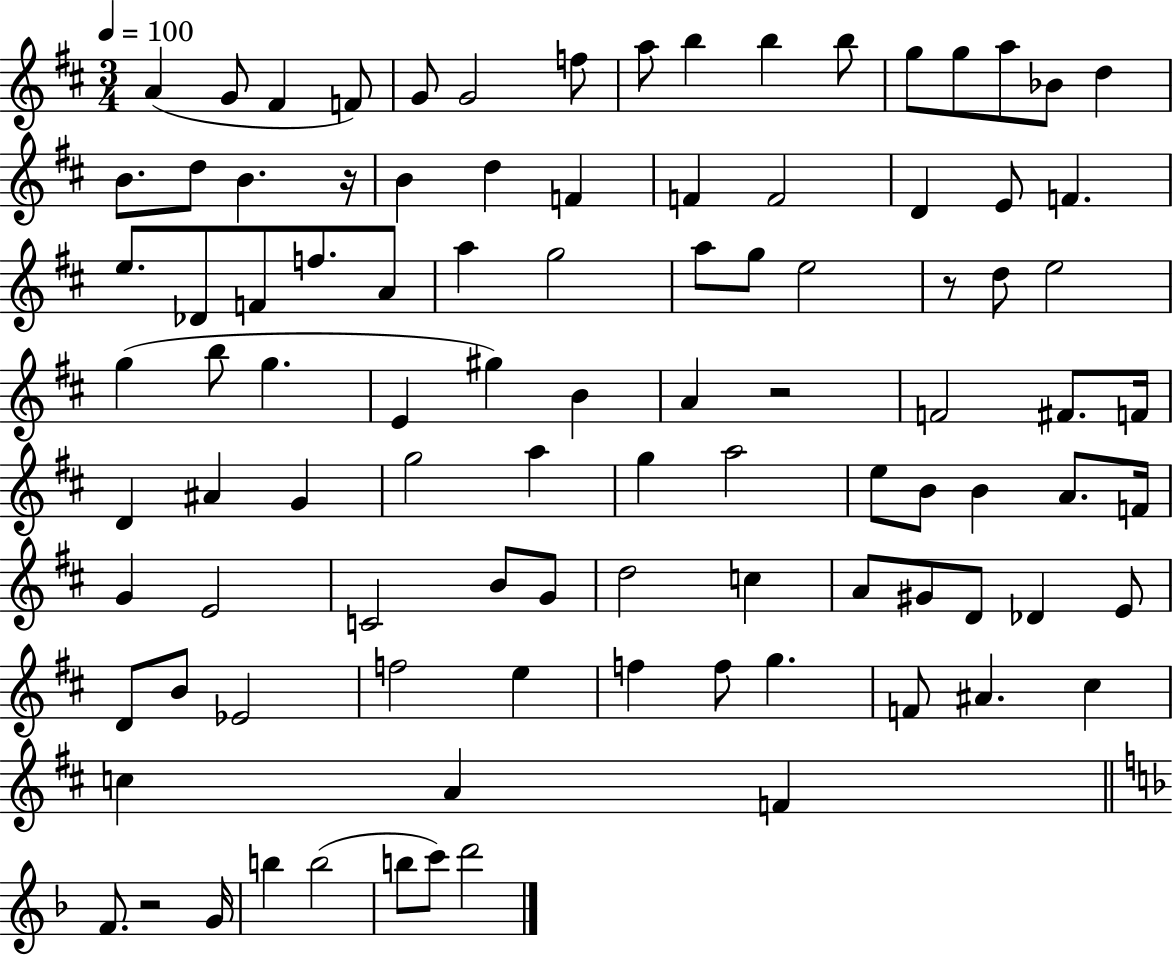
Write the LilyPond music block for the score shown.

{
  \clef treble
  \numericTimeSignature
  \time 3/4
  \key d \major
  \tempo 4 = 100
  a'4( g'8 fis'4 f'8) | g'8 g'2 f''8 | a''8 b''4 b''4 b''8 | g''8 g''8 a''8 bes'8 d''4 | \break b'8. d''8 b'4. r16 | b'4 d''4 f'4 | f'4 f'2 | d'4 e'8 f'4. | \break e''8. des'8 f'8 f''8. a'8 | a''4 g''2 | a''8 g''8 e''2 | r8 d''8 e''2 | \break g''4( b''8 g''4. | e'4 gis''4) b'4 | a'4 r2 | f'2 fis'8. f'16 | \break d'4 ais'4 g'4 | g''2 a''4 | g''4 a''2 | e''8 b'8 b'4 a'8. f'16 | \break g'4 e'2 | c'2 b'8 g'8 | d''2 c''4 | a'8 gis'8 d'8 des'4 e'8 | \break d'8 b'8 ees'2 | f''2 e''4 | f''4 f''8 g''4. | f'8 ais'4. cis''4 | \break c''4 a'4 f'4 | \bar "||" \break \key d \minor f'8. r2 g'16 | b''4 b''2( | b''8 c'''8) d'''2 | \bar "|."
}